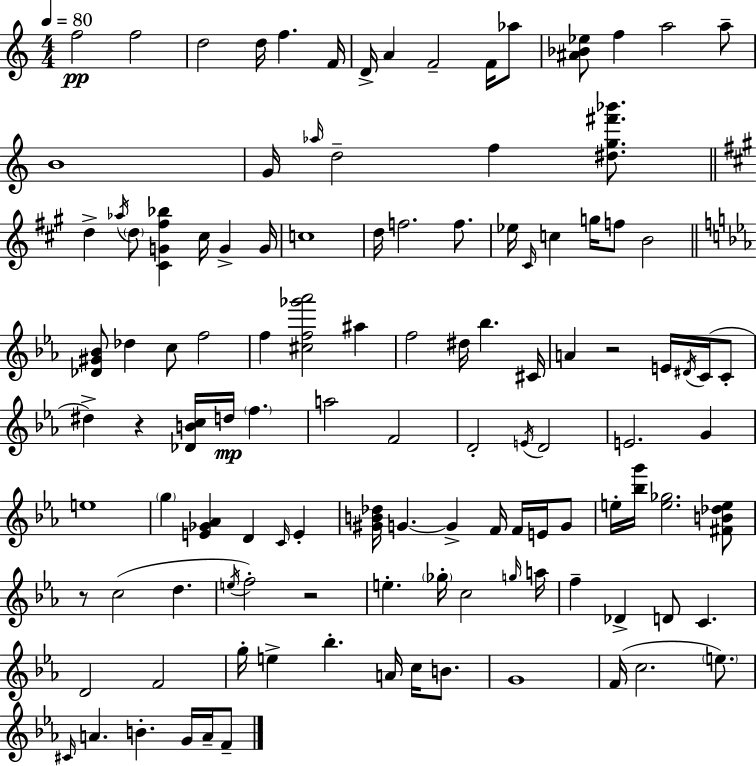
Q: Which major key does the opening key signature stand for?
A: C major